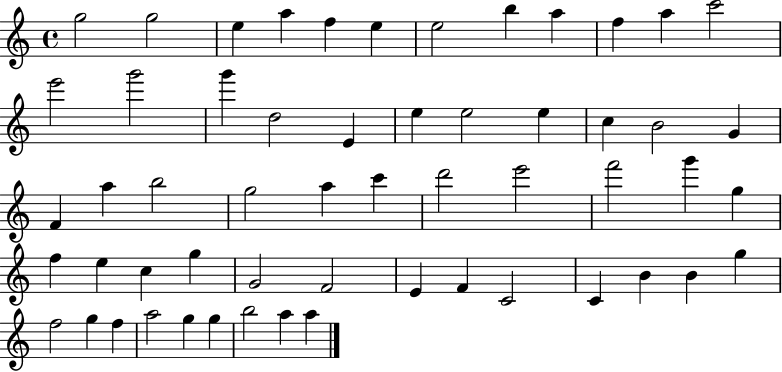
G5/h G5/h E5/q A5/q F5/q E5/q E5/h B5/q A5/q F5/q A5/q C6/h E6/h G6/h G6/q D5/h E4/q E5/q E5/h E5/q C5/q B4/h G4/q F4/q A5/q B5/h G5/h A5/q C6/q D6/h E6/h F6/h G6/q G5/q F5/q E5/q C5/q G5/q G4/h F4/h E4/q F4/q C4/h C4/q B4/q B4/q G5/q F5/h G5/q F5/q A5/h G5/q G5/q B5/h A5/q A5/q